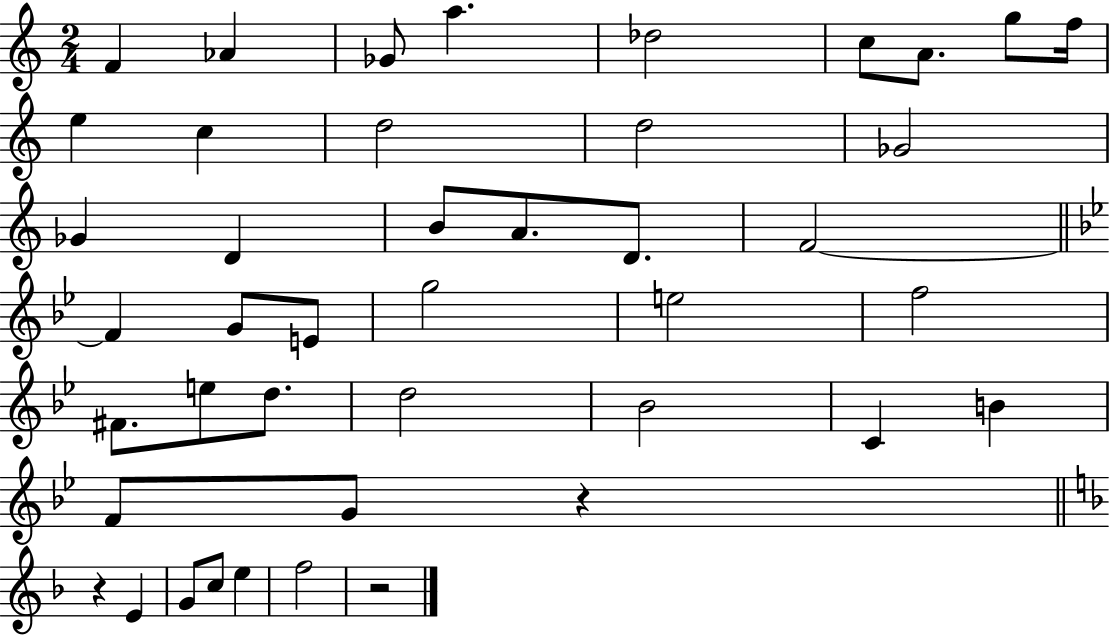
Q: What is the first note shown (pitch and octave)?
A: F4